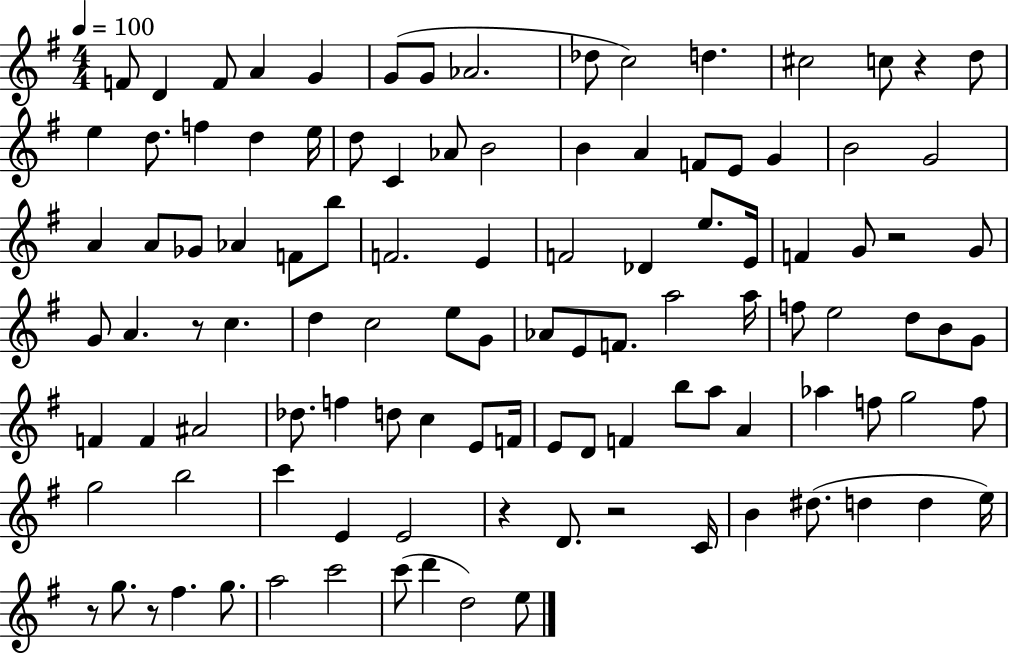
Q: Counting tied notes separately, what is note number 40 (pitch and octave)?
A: Db4